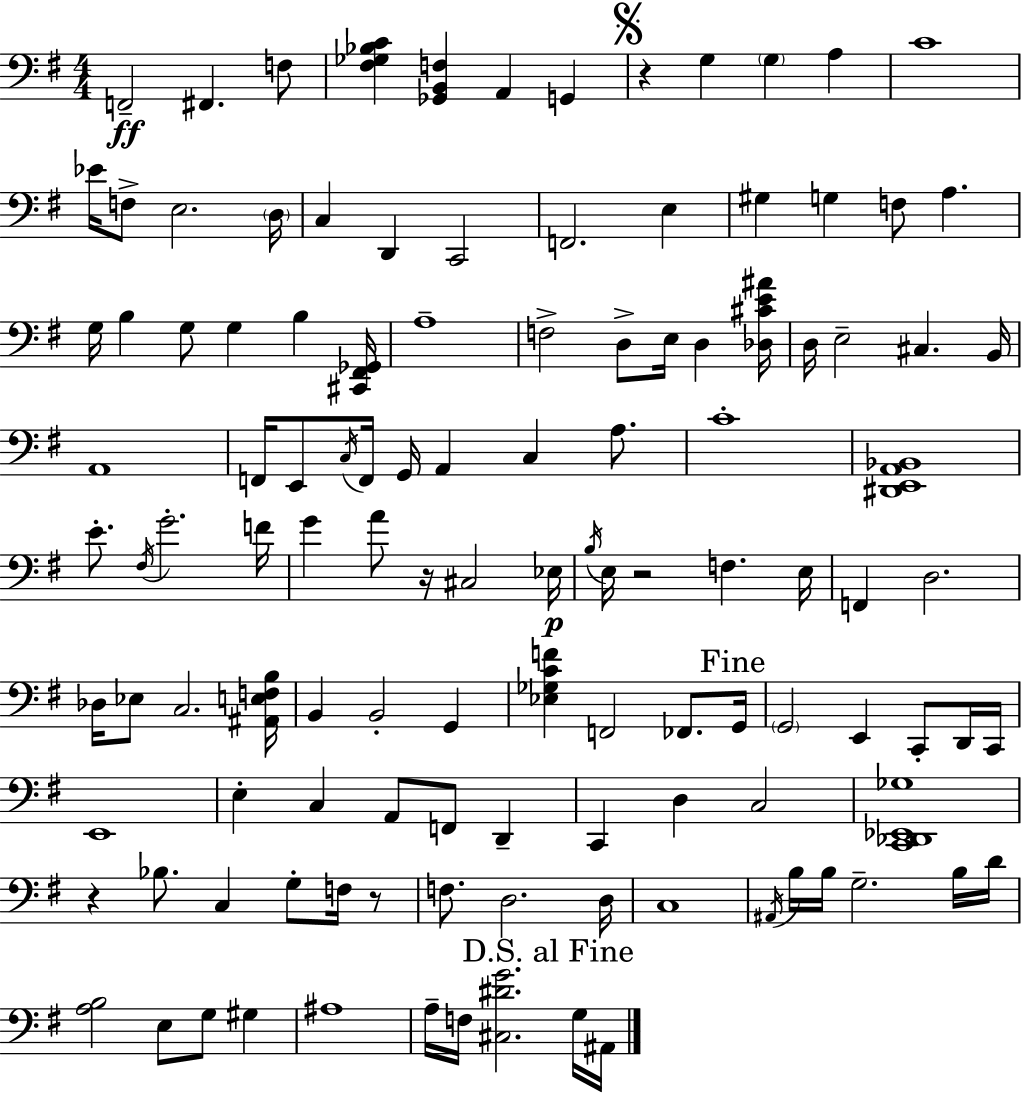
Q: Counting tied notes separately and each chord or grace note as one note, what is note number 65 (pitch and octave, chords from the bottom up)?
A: D3